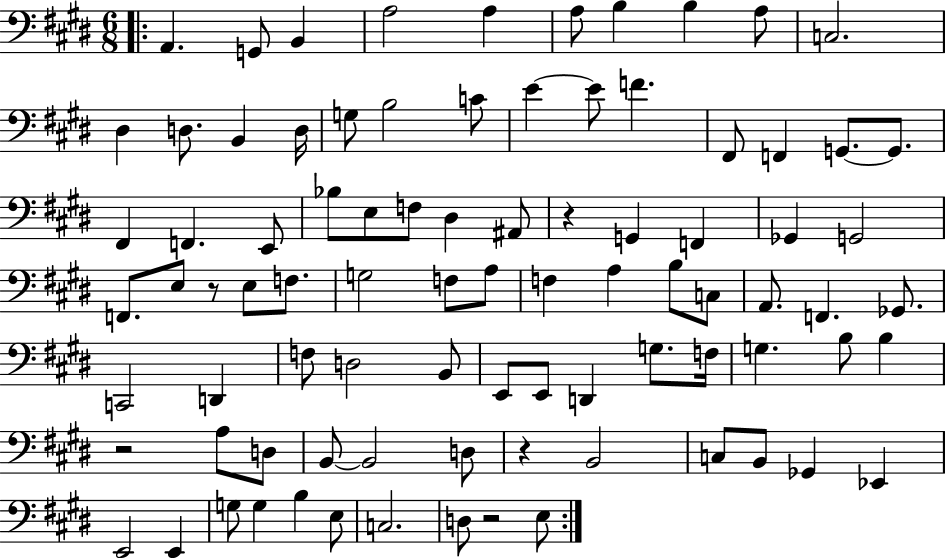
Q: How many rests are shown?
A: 5